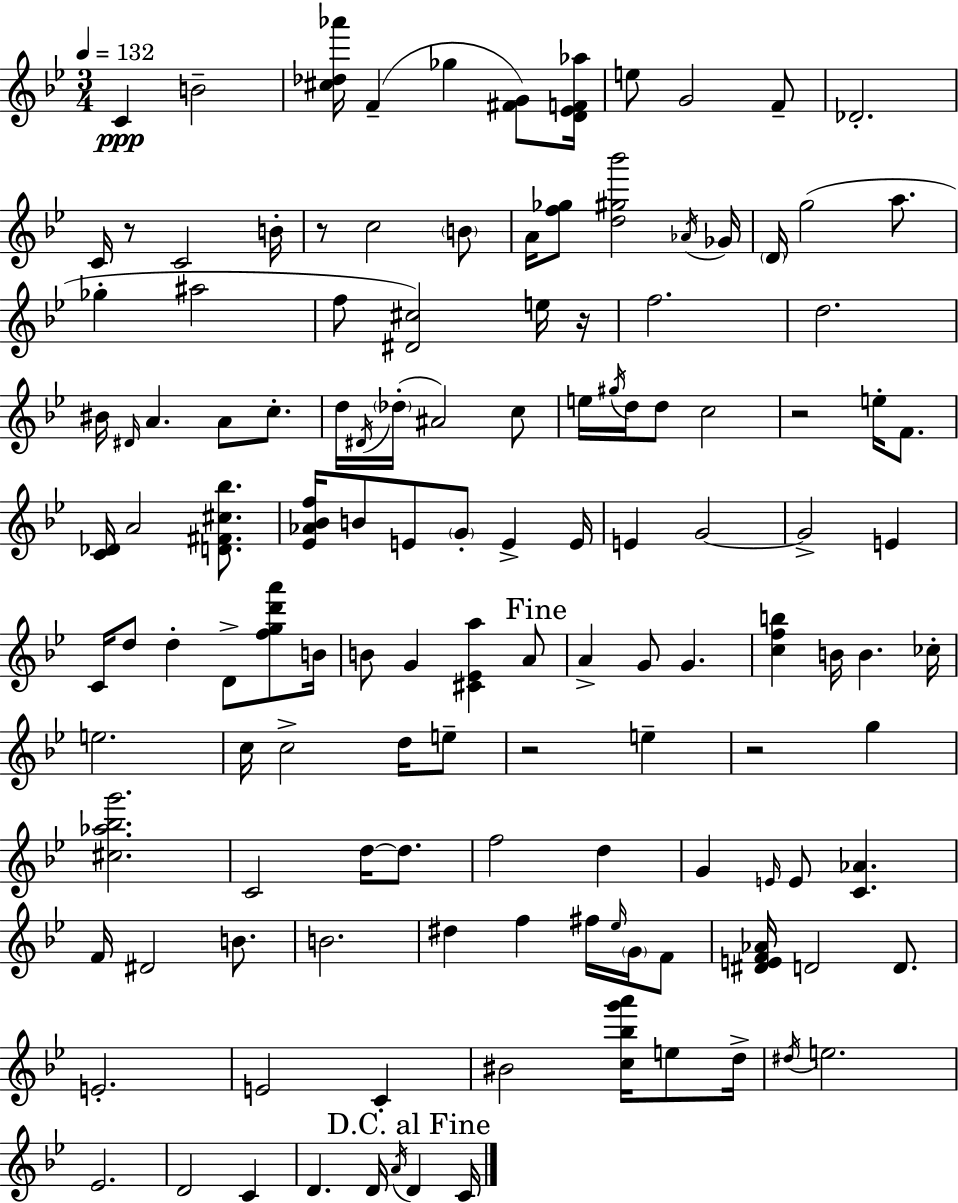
X:1
T:
M:3/4
L:1/8
Q:1/4=132
K:Bb
!ppp!C2 !tenuto!=B4 | [^c_d_a']/2 (!tenuto!F2 _g2 [^F=G]) [=DE=F_a]/2 | =e G4 !tenuto!F | ._D6 |
C/2 z C4 .=B/2 | z c4 =B | A/2 [f_g] [d^gb']4 {/_A/2} _G/2 | D/2 (g4 a3/2 |
._g2 ^a4 | f [^D^c]4) =e/2 z/2 | f6 | d6 |
^B/2 {^D/2} A3 A .c3/2 | d/2 {/^D/2} (._d/2 ^A4) c | =e/2 {/^g/2} d/2 d c4 | z4 .=e/2 F3/2 |
[C_D]/2 A4 [=D^F^cb]3/2 | [E_ABf]/2 =B =E .G !accent!=E2 =E/2 | =E2 G4- | !accent!G4 =E2 |
C/2 d .d2 !accent!D [fgd'a'] =B/2 | =B G2 [^CEa]2 A "^Fine"| !accent!A2 G G3 | [cf=b]2 =B/2 =B3 ._c/2 |
=e6 | c/2 !accent!c4 d/2 !tenuto!=e | z4 !tenuto!=e2 | z4 g2 |
[^c_abg']6 | C4 d/2- d3/2 | f4 d2 | G2 {=E/2} =E [C_A]3 |
F/2 ^D4 =B3/2 | =B6 | ^d2 f2 ^f/2 {e/2} G/2 =F | [^D=EF_A]/2 =D4 =D3/2 |
.=E6 | =E4 .C2 | ^B4 [c_bg'a']/2 =e !accent!d/2 | {/^d/2} =e6 |
E6 | D4 C2 | D3 D/2 {/A/2} D2 C/2 "^D.C. al Fine"|]